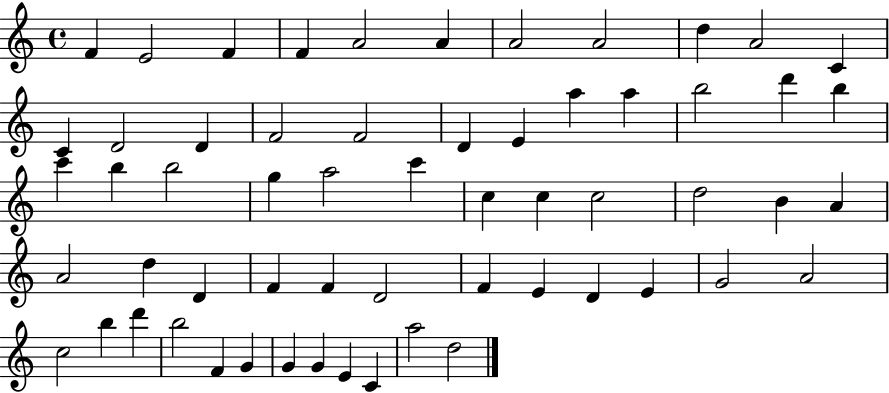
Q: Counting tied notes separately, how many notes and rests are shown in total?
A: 59